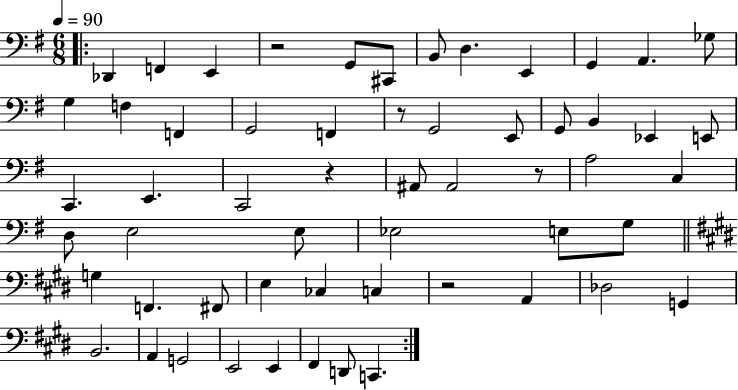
X:1
T:
M:6/8
L:1/8
Q:1/4=90
K:G clef=bass
|: _D,,2 =F,,2 E,,2 | z4 G,, ^C,, | B,, D,3 E,,2 | G,,2 A,,3 _G, |
G,2 =F,2 =F,,2 | G,,4 =F,,2 | z G,,4 E,, | G,, B,,2 _E,,2 =E,, |
C,,3 E,,3 | C,,4 z2 | ^A,, ^A,,4 z | A,4 C,2 |
D, E,4 E, | _E,4 =E, G, ||
K:E clef=bass
=G,2 =F,,3 ^F,, | E,2 _C,2 =C,2 | z4 A,,2 | _D,4 =G,,2 |
B,,6 | A,,2 =G,,4 | E,,4 E,,2 | F,,2 =D,, =C,,3 :|